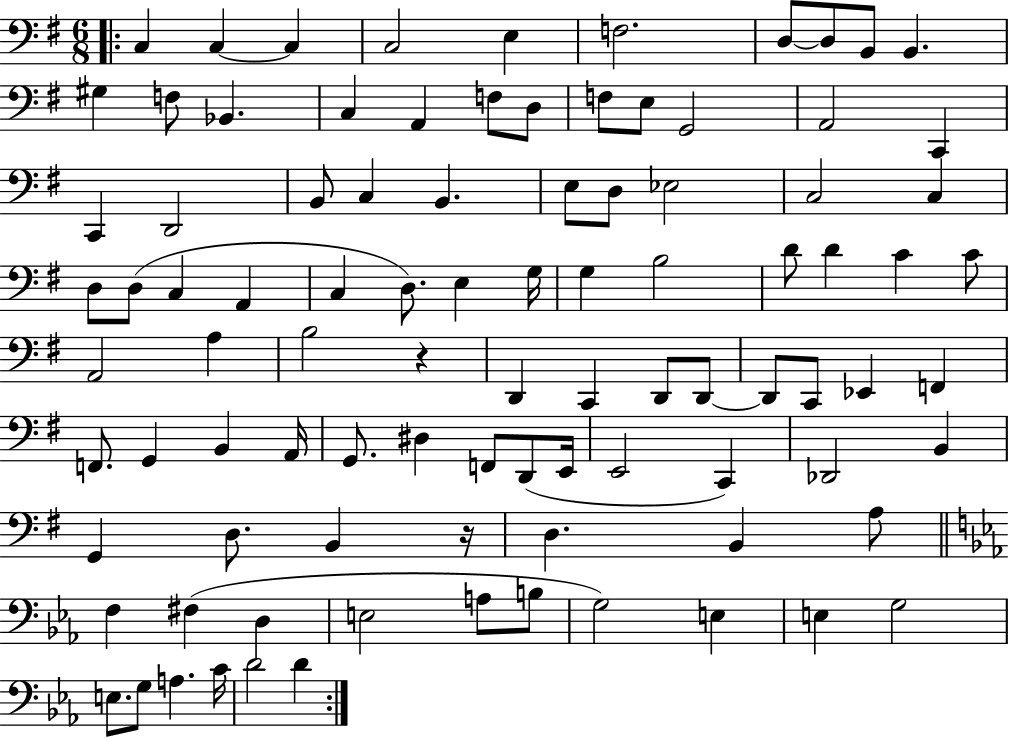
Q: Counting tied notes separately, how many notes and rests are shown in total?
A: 94